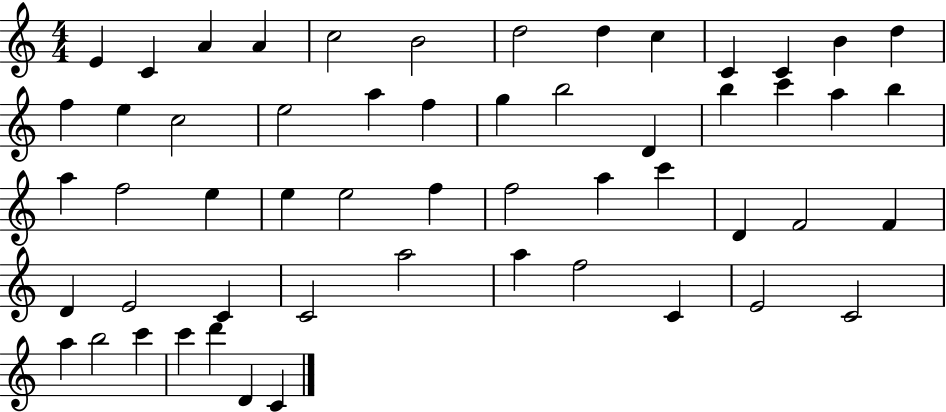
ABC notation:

X:1
T:
M:4/4
L:1/8
K:C
E2 C2 A2 A2 | c4 B4 | d4 d2 c2 | C2 C2 B2 d2 |
f2 e2 c4 | e4 a2 f2 | g2 b4 D2 | b2 c'2 a2 b2 |
a2 f4 e2 | e2 e4 f2 | f4 a2 c'2 | D2 F4 F2 |
D2 E4 C2 | C4 a4 | a2 f4 C2 | E4 C4 |
a2 b4 c'2 | c'2 d'2 D2 C2 |]